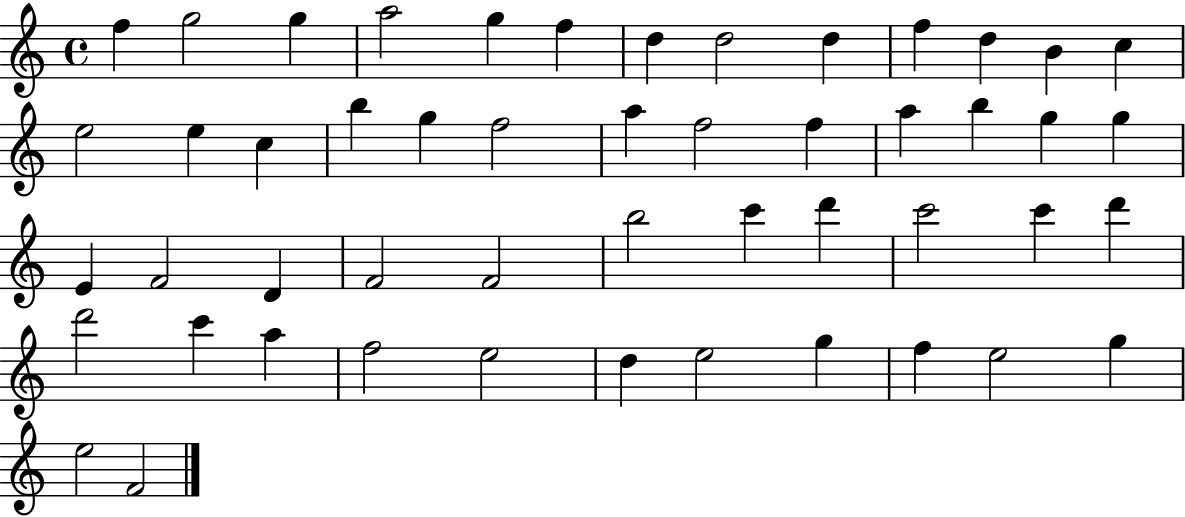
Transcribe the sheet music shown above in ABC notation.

X:1
T:
M:C
L:1/8
K:C
f2 g4 g2 | a4 g2 f2 | d2 d4 d2 | f2 d2 B2 c2 |
e4 e2 c2 | b2 g2 f4 | a2 f4 f2 | a2 b2 g2 g2 |
E2 F4 D2 | F4 F4 | b4 c'2 d'2 | c'4 c'2 d'2 |
d'4 c'2 a2 | f4 e4 | d2 e4 g2 | f2 e4 g2 |
e4 F4 |]